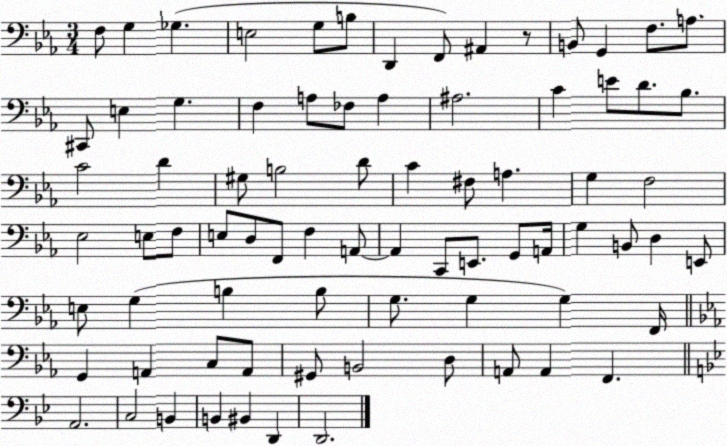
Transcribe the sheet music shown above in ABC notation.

X:1
T:
M:3/4
L:1/8
K:Eb clef=bass
F, G,2 (_G,3 | =E,4 G, =B, | D,,2 F,,) ^A,,2 z | =B,, G,,2 F,3/2 =A,3/2 |
^C,, =E,2 G,3 | F,2 =A, _F, =A,2 | ^A,6 | C2 =E D3/2 B,3/2 |
C4 D2 | ^G, =B,4 D | C2 ^F, =A,3 | G,2 F,4 |
E,4 =E, F, | =E, D, F,, F,2 =A,,- | =A,,2 C,, =E,,3/2 G,, =A,,/2 | G,2 =B,, D,2 =E,, |
=E, (G,2 =B,2 =B, | G,3/2 G,2 G,2) F,,/2 ||
K:Eb clef=bass
G,,2 =A,,2 C, =A,, | ^G,, =B,,4 D, | =A,, =A,,2 F,,3 ||
K:Bb clef=bass
A,,6 | C,4 =B,,2 | =B,,2 ^B,,2 D,,2 | D,,6 |]